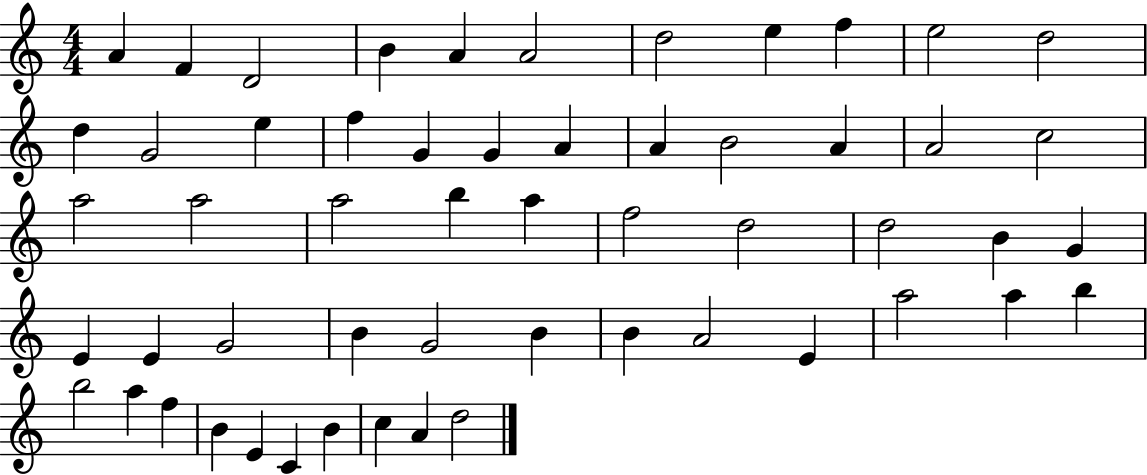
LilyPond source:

{
  \clef treble
  \numericTimeSignature
  \time 4/4
  \key c \major
  a'4 f'4 d'2 | b'4 a'4 a'2 | d''2 e''4 f''4 | e''2 d''2 | \break d''4 g'2 e''4 | f''4 g'4 g'4 a'4 | a'4 b'2 a'4 | a'2 c''2 | \break a''2 a''2 | a''2 b''4 a''4 | f''2 d''2 | d''2 b'4 g'4 | \break e'4 e'4 g'2 | b'4 g'2 b'4 | b'4 a'2 e'4 | a''2 a''4 b''4 | \break b''2 a''4 f''4 | b'4 e'4 c'4 b'4 | c''4 a'4 d''2 | \bar "|."
}